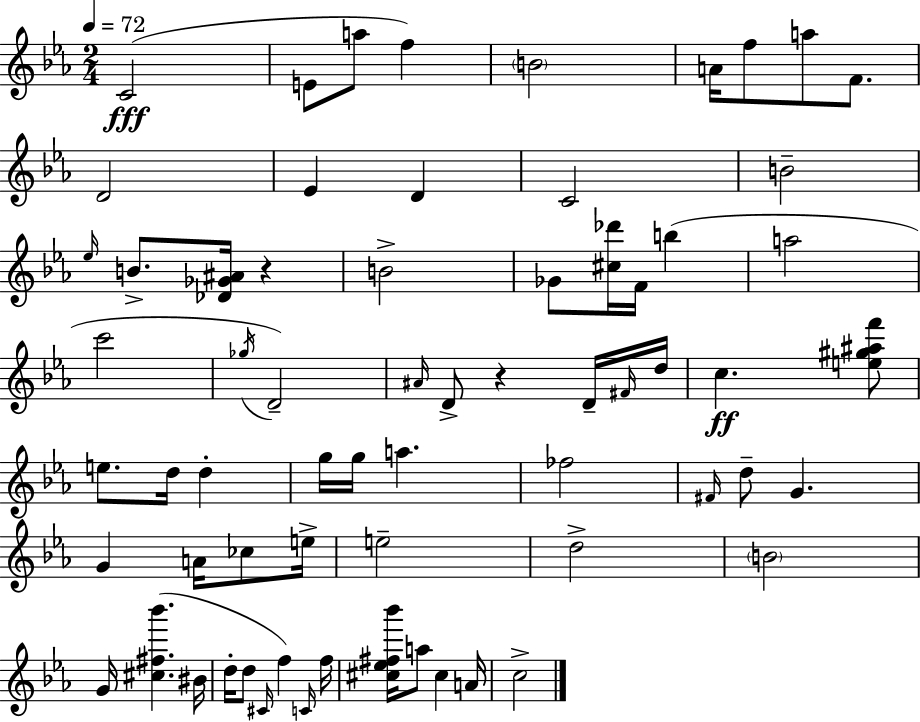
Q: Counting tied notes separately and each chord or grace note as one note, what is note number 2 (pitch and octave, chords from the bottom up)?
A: E4